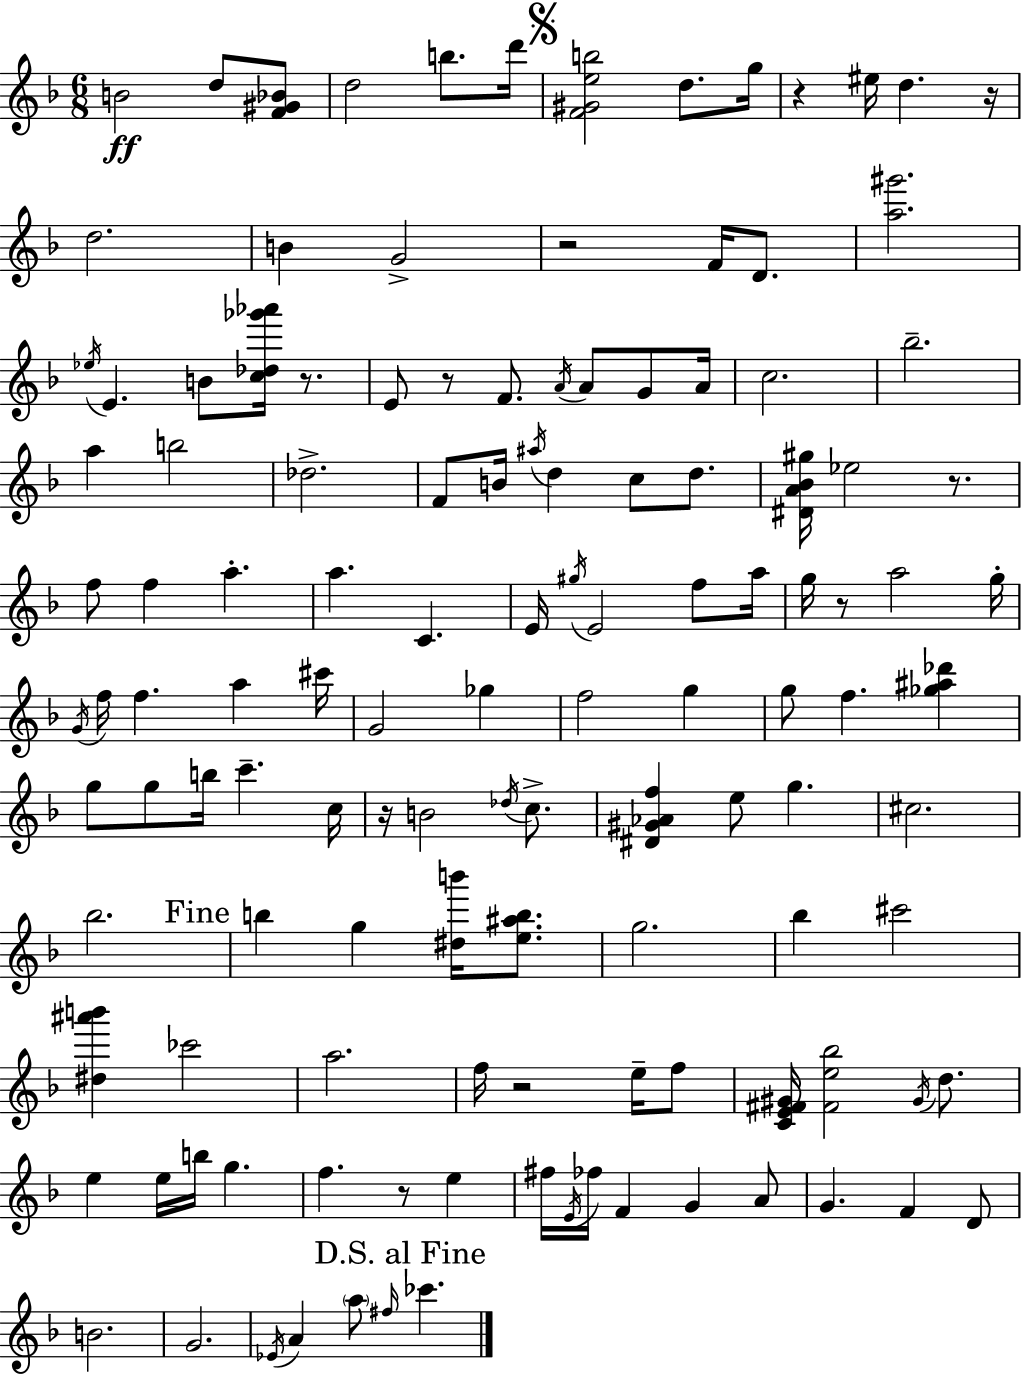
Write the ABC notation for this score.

X:1
T:
M:6/8
L:1/8
K:Dm
!ff!=B4 d [F^G_B] | d4 =b3/2 d'/2 !segno!| [F^Ge=b]4 d3/2 =g/2 | z2 ^e/2 d3 z/2 |
d6 | =B2 !accent!G4 | z4 F/2 D3/2 | [a^g']6 |
{/_e/2} =E3 =B [c_d_g'_a']/2 z3/2 | E z F3/2 {/A/2} A G A/2 | c6 | !tenuto!b6 |
a2 =b4 | !accent!_d6 | F =B/2 {/^a/2} d2 c d3/2 | [^DAB^g]/2 _e4 z3/2 |
f f2 .a3 | a3 C3 | E/2 {/^g/2} E4 f a/2 | g/2 z a4 .g/2 |
{/G/2} f/2 f3 a2 ^c'/2 | G4 _g2 | f4 g2 | g f3 [_g^a_d']2 |
g g =b/2 !tenuto!c'3 c/2 | z/2 =B4 {/_d/2} !accent!c3/2 | [^D^G_Af]2 e =g3 | ^c6 |
b6 "^Fine"| =b2 g2 [^d=b']/2 [e^a=b]3/2 | g6 | b2 ^c'4 |
[^d^a'=b']2 _c'4 | a6 | f/2 z4 !tenuto!e/2 f | [CE^F^G]/2 [^Feb]4 {/^G/2} d3/2 |
e2 e/2 =b/2 g3 | f3 z e2 | ^f/2 {/E/2} _f/2 =F2 G2 A | G3 F2 D |
=B6 | G6 | {/_E/2} A2 a {^f/2} _c'3 "^D.S. al Fine"|]